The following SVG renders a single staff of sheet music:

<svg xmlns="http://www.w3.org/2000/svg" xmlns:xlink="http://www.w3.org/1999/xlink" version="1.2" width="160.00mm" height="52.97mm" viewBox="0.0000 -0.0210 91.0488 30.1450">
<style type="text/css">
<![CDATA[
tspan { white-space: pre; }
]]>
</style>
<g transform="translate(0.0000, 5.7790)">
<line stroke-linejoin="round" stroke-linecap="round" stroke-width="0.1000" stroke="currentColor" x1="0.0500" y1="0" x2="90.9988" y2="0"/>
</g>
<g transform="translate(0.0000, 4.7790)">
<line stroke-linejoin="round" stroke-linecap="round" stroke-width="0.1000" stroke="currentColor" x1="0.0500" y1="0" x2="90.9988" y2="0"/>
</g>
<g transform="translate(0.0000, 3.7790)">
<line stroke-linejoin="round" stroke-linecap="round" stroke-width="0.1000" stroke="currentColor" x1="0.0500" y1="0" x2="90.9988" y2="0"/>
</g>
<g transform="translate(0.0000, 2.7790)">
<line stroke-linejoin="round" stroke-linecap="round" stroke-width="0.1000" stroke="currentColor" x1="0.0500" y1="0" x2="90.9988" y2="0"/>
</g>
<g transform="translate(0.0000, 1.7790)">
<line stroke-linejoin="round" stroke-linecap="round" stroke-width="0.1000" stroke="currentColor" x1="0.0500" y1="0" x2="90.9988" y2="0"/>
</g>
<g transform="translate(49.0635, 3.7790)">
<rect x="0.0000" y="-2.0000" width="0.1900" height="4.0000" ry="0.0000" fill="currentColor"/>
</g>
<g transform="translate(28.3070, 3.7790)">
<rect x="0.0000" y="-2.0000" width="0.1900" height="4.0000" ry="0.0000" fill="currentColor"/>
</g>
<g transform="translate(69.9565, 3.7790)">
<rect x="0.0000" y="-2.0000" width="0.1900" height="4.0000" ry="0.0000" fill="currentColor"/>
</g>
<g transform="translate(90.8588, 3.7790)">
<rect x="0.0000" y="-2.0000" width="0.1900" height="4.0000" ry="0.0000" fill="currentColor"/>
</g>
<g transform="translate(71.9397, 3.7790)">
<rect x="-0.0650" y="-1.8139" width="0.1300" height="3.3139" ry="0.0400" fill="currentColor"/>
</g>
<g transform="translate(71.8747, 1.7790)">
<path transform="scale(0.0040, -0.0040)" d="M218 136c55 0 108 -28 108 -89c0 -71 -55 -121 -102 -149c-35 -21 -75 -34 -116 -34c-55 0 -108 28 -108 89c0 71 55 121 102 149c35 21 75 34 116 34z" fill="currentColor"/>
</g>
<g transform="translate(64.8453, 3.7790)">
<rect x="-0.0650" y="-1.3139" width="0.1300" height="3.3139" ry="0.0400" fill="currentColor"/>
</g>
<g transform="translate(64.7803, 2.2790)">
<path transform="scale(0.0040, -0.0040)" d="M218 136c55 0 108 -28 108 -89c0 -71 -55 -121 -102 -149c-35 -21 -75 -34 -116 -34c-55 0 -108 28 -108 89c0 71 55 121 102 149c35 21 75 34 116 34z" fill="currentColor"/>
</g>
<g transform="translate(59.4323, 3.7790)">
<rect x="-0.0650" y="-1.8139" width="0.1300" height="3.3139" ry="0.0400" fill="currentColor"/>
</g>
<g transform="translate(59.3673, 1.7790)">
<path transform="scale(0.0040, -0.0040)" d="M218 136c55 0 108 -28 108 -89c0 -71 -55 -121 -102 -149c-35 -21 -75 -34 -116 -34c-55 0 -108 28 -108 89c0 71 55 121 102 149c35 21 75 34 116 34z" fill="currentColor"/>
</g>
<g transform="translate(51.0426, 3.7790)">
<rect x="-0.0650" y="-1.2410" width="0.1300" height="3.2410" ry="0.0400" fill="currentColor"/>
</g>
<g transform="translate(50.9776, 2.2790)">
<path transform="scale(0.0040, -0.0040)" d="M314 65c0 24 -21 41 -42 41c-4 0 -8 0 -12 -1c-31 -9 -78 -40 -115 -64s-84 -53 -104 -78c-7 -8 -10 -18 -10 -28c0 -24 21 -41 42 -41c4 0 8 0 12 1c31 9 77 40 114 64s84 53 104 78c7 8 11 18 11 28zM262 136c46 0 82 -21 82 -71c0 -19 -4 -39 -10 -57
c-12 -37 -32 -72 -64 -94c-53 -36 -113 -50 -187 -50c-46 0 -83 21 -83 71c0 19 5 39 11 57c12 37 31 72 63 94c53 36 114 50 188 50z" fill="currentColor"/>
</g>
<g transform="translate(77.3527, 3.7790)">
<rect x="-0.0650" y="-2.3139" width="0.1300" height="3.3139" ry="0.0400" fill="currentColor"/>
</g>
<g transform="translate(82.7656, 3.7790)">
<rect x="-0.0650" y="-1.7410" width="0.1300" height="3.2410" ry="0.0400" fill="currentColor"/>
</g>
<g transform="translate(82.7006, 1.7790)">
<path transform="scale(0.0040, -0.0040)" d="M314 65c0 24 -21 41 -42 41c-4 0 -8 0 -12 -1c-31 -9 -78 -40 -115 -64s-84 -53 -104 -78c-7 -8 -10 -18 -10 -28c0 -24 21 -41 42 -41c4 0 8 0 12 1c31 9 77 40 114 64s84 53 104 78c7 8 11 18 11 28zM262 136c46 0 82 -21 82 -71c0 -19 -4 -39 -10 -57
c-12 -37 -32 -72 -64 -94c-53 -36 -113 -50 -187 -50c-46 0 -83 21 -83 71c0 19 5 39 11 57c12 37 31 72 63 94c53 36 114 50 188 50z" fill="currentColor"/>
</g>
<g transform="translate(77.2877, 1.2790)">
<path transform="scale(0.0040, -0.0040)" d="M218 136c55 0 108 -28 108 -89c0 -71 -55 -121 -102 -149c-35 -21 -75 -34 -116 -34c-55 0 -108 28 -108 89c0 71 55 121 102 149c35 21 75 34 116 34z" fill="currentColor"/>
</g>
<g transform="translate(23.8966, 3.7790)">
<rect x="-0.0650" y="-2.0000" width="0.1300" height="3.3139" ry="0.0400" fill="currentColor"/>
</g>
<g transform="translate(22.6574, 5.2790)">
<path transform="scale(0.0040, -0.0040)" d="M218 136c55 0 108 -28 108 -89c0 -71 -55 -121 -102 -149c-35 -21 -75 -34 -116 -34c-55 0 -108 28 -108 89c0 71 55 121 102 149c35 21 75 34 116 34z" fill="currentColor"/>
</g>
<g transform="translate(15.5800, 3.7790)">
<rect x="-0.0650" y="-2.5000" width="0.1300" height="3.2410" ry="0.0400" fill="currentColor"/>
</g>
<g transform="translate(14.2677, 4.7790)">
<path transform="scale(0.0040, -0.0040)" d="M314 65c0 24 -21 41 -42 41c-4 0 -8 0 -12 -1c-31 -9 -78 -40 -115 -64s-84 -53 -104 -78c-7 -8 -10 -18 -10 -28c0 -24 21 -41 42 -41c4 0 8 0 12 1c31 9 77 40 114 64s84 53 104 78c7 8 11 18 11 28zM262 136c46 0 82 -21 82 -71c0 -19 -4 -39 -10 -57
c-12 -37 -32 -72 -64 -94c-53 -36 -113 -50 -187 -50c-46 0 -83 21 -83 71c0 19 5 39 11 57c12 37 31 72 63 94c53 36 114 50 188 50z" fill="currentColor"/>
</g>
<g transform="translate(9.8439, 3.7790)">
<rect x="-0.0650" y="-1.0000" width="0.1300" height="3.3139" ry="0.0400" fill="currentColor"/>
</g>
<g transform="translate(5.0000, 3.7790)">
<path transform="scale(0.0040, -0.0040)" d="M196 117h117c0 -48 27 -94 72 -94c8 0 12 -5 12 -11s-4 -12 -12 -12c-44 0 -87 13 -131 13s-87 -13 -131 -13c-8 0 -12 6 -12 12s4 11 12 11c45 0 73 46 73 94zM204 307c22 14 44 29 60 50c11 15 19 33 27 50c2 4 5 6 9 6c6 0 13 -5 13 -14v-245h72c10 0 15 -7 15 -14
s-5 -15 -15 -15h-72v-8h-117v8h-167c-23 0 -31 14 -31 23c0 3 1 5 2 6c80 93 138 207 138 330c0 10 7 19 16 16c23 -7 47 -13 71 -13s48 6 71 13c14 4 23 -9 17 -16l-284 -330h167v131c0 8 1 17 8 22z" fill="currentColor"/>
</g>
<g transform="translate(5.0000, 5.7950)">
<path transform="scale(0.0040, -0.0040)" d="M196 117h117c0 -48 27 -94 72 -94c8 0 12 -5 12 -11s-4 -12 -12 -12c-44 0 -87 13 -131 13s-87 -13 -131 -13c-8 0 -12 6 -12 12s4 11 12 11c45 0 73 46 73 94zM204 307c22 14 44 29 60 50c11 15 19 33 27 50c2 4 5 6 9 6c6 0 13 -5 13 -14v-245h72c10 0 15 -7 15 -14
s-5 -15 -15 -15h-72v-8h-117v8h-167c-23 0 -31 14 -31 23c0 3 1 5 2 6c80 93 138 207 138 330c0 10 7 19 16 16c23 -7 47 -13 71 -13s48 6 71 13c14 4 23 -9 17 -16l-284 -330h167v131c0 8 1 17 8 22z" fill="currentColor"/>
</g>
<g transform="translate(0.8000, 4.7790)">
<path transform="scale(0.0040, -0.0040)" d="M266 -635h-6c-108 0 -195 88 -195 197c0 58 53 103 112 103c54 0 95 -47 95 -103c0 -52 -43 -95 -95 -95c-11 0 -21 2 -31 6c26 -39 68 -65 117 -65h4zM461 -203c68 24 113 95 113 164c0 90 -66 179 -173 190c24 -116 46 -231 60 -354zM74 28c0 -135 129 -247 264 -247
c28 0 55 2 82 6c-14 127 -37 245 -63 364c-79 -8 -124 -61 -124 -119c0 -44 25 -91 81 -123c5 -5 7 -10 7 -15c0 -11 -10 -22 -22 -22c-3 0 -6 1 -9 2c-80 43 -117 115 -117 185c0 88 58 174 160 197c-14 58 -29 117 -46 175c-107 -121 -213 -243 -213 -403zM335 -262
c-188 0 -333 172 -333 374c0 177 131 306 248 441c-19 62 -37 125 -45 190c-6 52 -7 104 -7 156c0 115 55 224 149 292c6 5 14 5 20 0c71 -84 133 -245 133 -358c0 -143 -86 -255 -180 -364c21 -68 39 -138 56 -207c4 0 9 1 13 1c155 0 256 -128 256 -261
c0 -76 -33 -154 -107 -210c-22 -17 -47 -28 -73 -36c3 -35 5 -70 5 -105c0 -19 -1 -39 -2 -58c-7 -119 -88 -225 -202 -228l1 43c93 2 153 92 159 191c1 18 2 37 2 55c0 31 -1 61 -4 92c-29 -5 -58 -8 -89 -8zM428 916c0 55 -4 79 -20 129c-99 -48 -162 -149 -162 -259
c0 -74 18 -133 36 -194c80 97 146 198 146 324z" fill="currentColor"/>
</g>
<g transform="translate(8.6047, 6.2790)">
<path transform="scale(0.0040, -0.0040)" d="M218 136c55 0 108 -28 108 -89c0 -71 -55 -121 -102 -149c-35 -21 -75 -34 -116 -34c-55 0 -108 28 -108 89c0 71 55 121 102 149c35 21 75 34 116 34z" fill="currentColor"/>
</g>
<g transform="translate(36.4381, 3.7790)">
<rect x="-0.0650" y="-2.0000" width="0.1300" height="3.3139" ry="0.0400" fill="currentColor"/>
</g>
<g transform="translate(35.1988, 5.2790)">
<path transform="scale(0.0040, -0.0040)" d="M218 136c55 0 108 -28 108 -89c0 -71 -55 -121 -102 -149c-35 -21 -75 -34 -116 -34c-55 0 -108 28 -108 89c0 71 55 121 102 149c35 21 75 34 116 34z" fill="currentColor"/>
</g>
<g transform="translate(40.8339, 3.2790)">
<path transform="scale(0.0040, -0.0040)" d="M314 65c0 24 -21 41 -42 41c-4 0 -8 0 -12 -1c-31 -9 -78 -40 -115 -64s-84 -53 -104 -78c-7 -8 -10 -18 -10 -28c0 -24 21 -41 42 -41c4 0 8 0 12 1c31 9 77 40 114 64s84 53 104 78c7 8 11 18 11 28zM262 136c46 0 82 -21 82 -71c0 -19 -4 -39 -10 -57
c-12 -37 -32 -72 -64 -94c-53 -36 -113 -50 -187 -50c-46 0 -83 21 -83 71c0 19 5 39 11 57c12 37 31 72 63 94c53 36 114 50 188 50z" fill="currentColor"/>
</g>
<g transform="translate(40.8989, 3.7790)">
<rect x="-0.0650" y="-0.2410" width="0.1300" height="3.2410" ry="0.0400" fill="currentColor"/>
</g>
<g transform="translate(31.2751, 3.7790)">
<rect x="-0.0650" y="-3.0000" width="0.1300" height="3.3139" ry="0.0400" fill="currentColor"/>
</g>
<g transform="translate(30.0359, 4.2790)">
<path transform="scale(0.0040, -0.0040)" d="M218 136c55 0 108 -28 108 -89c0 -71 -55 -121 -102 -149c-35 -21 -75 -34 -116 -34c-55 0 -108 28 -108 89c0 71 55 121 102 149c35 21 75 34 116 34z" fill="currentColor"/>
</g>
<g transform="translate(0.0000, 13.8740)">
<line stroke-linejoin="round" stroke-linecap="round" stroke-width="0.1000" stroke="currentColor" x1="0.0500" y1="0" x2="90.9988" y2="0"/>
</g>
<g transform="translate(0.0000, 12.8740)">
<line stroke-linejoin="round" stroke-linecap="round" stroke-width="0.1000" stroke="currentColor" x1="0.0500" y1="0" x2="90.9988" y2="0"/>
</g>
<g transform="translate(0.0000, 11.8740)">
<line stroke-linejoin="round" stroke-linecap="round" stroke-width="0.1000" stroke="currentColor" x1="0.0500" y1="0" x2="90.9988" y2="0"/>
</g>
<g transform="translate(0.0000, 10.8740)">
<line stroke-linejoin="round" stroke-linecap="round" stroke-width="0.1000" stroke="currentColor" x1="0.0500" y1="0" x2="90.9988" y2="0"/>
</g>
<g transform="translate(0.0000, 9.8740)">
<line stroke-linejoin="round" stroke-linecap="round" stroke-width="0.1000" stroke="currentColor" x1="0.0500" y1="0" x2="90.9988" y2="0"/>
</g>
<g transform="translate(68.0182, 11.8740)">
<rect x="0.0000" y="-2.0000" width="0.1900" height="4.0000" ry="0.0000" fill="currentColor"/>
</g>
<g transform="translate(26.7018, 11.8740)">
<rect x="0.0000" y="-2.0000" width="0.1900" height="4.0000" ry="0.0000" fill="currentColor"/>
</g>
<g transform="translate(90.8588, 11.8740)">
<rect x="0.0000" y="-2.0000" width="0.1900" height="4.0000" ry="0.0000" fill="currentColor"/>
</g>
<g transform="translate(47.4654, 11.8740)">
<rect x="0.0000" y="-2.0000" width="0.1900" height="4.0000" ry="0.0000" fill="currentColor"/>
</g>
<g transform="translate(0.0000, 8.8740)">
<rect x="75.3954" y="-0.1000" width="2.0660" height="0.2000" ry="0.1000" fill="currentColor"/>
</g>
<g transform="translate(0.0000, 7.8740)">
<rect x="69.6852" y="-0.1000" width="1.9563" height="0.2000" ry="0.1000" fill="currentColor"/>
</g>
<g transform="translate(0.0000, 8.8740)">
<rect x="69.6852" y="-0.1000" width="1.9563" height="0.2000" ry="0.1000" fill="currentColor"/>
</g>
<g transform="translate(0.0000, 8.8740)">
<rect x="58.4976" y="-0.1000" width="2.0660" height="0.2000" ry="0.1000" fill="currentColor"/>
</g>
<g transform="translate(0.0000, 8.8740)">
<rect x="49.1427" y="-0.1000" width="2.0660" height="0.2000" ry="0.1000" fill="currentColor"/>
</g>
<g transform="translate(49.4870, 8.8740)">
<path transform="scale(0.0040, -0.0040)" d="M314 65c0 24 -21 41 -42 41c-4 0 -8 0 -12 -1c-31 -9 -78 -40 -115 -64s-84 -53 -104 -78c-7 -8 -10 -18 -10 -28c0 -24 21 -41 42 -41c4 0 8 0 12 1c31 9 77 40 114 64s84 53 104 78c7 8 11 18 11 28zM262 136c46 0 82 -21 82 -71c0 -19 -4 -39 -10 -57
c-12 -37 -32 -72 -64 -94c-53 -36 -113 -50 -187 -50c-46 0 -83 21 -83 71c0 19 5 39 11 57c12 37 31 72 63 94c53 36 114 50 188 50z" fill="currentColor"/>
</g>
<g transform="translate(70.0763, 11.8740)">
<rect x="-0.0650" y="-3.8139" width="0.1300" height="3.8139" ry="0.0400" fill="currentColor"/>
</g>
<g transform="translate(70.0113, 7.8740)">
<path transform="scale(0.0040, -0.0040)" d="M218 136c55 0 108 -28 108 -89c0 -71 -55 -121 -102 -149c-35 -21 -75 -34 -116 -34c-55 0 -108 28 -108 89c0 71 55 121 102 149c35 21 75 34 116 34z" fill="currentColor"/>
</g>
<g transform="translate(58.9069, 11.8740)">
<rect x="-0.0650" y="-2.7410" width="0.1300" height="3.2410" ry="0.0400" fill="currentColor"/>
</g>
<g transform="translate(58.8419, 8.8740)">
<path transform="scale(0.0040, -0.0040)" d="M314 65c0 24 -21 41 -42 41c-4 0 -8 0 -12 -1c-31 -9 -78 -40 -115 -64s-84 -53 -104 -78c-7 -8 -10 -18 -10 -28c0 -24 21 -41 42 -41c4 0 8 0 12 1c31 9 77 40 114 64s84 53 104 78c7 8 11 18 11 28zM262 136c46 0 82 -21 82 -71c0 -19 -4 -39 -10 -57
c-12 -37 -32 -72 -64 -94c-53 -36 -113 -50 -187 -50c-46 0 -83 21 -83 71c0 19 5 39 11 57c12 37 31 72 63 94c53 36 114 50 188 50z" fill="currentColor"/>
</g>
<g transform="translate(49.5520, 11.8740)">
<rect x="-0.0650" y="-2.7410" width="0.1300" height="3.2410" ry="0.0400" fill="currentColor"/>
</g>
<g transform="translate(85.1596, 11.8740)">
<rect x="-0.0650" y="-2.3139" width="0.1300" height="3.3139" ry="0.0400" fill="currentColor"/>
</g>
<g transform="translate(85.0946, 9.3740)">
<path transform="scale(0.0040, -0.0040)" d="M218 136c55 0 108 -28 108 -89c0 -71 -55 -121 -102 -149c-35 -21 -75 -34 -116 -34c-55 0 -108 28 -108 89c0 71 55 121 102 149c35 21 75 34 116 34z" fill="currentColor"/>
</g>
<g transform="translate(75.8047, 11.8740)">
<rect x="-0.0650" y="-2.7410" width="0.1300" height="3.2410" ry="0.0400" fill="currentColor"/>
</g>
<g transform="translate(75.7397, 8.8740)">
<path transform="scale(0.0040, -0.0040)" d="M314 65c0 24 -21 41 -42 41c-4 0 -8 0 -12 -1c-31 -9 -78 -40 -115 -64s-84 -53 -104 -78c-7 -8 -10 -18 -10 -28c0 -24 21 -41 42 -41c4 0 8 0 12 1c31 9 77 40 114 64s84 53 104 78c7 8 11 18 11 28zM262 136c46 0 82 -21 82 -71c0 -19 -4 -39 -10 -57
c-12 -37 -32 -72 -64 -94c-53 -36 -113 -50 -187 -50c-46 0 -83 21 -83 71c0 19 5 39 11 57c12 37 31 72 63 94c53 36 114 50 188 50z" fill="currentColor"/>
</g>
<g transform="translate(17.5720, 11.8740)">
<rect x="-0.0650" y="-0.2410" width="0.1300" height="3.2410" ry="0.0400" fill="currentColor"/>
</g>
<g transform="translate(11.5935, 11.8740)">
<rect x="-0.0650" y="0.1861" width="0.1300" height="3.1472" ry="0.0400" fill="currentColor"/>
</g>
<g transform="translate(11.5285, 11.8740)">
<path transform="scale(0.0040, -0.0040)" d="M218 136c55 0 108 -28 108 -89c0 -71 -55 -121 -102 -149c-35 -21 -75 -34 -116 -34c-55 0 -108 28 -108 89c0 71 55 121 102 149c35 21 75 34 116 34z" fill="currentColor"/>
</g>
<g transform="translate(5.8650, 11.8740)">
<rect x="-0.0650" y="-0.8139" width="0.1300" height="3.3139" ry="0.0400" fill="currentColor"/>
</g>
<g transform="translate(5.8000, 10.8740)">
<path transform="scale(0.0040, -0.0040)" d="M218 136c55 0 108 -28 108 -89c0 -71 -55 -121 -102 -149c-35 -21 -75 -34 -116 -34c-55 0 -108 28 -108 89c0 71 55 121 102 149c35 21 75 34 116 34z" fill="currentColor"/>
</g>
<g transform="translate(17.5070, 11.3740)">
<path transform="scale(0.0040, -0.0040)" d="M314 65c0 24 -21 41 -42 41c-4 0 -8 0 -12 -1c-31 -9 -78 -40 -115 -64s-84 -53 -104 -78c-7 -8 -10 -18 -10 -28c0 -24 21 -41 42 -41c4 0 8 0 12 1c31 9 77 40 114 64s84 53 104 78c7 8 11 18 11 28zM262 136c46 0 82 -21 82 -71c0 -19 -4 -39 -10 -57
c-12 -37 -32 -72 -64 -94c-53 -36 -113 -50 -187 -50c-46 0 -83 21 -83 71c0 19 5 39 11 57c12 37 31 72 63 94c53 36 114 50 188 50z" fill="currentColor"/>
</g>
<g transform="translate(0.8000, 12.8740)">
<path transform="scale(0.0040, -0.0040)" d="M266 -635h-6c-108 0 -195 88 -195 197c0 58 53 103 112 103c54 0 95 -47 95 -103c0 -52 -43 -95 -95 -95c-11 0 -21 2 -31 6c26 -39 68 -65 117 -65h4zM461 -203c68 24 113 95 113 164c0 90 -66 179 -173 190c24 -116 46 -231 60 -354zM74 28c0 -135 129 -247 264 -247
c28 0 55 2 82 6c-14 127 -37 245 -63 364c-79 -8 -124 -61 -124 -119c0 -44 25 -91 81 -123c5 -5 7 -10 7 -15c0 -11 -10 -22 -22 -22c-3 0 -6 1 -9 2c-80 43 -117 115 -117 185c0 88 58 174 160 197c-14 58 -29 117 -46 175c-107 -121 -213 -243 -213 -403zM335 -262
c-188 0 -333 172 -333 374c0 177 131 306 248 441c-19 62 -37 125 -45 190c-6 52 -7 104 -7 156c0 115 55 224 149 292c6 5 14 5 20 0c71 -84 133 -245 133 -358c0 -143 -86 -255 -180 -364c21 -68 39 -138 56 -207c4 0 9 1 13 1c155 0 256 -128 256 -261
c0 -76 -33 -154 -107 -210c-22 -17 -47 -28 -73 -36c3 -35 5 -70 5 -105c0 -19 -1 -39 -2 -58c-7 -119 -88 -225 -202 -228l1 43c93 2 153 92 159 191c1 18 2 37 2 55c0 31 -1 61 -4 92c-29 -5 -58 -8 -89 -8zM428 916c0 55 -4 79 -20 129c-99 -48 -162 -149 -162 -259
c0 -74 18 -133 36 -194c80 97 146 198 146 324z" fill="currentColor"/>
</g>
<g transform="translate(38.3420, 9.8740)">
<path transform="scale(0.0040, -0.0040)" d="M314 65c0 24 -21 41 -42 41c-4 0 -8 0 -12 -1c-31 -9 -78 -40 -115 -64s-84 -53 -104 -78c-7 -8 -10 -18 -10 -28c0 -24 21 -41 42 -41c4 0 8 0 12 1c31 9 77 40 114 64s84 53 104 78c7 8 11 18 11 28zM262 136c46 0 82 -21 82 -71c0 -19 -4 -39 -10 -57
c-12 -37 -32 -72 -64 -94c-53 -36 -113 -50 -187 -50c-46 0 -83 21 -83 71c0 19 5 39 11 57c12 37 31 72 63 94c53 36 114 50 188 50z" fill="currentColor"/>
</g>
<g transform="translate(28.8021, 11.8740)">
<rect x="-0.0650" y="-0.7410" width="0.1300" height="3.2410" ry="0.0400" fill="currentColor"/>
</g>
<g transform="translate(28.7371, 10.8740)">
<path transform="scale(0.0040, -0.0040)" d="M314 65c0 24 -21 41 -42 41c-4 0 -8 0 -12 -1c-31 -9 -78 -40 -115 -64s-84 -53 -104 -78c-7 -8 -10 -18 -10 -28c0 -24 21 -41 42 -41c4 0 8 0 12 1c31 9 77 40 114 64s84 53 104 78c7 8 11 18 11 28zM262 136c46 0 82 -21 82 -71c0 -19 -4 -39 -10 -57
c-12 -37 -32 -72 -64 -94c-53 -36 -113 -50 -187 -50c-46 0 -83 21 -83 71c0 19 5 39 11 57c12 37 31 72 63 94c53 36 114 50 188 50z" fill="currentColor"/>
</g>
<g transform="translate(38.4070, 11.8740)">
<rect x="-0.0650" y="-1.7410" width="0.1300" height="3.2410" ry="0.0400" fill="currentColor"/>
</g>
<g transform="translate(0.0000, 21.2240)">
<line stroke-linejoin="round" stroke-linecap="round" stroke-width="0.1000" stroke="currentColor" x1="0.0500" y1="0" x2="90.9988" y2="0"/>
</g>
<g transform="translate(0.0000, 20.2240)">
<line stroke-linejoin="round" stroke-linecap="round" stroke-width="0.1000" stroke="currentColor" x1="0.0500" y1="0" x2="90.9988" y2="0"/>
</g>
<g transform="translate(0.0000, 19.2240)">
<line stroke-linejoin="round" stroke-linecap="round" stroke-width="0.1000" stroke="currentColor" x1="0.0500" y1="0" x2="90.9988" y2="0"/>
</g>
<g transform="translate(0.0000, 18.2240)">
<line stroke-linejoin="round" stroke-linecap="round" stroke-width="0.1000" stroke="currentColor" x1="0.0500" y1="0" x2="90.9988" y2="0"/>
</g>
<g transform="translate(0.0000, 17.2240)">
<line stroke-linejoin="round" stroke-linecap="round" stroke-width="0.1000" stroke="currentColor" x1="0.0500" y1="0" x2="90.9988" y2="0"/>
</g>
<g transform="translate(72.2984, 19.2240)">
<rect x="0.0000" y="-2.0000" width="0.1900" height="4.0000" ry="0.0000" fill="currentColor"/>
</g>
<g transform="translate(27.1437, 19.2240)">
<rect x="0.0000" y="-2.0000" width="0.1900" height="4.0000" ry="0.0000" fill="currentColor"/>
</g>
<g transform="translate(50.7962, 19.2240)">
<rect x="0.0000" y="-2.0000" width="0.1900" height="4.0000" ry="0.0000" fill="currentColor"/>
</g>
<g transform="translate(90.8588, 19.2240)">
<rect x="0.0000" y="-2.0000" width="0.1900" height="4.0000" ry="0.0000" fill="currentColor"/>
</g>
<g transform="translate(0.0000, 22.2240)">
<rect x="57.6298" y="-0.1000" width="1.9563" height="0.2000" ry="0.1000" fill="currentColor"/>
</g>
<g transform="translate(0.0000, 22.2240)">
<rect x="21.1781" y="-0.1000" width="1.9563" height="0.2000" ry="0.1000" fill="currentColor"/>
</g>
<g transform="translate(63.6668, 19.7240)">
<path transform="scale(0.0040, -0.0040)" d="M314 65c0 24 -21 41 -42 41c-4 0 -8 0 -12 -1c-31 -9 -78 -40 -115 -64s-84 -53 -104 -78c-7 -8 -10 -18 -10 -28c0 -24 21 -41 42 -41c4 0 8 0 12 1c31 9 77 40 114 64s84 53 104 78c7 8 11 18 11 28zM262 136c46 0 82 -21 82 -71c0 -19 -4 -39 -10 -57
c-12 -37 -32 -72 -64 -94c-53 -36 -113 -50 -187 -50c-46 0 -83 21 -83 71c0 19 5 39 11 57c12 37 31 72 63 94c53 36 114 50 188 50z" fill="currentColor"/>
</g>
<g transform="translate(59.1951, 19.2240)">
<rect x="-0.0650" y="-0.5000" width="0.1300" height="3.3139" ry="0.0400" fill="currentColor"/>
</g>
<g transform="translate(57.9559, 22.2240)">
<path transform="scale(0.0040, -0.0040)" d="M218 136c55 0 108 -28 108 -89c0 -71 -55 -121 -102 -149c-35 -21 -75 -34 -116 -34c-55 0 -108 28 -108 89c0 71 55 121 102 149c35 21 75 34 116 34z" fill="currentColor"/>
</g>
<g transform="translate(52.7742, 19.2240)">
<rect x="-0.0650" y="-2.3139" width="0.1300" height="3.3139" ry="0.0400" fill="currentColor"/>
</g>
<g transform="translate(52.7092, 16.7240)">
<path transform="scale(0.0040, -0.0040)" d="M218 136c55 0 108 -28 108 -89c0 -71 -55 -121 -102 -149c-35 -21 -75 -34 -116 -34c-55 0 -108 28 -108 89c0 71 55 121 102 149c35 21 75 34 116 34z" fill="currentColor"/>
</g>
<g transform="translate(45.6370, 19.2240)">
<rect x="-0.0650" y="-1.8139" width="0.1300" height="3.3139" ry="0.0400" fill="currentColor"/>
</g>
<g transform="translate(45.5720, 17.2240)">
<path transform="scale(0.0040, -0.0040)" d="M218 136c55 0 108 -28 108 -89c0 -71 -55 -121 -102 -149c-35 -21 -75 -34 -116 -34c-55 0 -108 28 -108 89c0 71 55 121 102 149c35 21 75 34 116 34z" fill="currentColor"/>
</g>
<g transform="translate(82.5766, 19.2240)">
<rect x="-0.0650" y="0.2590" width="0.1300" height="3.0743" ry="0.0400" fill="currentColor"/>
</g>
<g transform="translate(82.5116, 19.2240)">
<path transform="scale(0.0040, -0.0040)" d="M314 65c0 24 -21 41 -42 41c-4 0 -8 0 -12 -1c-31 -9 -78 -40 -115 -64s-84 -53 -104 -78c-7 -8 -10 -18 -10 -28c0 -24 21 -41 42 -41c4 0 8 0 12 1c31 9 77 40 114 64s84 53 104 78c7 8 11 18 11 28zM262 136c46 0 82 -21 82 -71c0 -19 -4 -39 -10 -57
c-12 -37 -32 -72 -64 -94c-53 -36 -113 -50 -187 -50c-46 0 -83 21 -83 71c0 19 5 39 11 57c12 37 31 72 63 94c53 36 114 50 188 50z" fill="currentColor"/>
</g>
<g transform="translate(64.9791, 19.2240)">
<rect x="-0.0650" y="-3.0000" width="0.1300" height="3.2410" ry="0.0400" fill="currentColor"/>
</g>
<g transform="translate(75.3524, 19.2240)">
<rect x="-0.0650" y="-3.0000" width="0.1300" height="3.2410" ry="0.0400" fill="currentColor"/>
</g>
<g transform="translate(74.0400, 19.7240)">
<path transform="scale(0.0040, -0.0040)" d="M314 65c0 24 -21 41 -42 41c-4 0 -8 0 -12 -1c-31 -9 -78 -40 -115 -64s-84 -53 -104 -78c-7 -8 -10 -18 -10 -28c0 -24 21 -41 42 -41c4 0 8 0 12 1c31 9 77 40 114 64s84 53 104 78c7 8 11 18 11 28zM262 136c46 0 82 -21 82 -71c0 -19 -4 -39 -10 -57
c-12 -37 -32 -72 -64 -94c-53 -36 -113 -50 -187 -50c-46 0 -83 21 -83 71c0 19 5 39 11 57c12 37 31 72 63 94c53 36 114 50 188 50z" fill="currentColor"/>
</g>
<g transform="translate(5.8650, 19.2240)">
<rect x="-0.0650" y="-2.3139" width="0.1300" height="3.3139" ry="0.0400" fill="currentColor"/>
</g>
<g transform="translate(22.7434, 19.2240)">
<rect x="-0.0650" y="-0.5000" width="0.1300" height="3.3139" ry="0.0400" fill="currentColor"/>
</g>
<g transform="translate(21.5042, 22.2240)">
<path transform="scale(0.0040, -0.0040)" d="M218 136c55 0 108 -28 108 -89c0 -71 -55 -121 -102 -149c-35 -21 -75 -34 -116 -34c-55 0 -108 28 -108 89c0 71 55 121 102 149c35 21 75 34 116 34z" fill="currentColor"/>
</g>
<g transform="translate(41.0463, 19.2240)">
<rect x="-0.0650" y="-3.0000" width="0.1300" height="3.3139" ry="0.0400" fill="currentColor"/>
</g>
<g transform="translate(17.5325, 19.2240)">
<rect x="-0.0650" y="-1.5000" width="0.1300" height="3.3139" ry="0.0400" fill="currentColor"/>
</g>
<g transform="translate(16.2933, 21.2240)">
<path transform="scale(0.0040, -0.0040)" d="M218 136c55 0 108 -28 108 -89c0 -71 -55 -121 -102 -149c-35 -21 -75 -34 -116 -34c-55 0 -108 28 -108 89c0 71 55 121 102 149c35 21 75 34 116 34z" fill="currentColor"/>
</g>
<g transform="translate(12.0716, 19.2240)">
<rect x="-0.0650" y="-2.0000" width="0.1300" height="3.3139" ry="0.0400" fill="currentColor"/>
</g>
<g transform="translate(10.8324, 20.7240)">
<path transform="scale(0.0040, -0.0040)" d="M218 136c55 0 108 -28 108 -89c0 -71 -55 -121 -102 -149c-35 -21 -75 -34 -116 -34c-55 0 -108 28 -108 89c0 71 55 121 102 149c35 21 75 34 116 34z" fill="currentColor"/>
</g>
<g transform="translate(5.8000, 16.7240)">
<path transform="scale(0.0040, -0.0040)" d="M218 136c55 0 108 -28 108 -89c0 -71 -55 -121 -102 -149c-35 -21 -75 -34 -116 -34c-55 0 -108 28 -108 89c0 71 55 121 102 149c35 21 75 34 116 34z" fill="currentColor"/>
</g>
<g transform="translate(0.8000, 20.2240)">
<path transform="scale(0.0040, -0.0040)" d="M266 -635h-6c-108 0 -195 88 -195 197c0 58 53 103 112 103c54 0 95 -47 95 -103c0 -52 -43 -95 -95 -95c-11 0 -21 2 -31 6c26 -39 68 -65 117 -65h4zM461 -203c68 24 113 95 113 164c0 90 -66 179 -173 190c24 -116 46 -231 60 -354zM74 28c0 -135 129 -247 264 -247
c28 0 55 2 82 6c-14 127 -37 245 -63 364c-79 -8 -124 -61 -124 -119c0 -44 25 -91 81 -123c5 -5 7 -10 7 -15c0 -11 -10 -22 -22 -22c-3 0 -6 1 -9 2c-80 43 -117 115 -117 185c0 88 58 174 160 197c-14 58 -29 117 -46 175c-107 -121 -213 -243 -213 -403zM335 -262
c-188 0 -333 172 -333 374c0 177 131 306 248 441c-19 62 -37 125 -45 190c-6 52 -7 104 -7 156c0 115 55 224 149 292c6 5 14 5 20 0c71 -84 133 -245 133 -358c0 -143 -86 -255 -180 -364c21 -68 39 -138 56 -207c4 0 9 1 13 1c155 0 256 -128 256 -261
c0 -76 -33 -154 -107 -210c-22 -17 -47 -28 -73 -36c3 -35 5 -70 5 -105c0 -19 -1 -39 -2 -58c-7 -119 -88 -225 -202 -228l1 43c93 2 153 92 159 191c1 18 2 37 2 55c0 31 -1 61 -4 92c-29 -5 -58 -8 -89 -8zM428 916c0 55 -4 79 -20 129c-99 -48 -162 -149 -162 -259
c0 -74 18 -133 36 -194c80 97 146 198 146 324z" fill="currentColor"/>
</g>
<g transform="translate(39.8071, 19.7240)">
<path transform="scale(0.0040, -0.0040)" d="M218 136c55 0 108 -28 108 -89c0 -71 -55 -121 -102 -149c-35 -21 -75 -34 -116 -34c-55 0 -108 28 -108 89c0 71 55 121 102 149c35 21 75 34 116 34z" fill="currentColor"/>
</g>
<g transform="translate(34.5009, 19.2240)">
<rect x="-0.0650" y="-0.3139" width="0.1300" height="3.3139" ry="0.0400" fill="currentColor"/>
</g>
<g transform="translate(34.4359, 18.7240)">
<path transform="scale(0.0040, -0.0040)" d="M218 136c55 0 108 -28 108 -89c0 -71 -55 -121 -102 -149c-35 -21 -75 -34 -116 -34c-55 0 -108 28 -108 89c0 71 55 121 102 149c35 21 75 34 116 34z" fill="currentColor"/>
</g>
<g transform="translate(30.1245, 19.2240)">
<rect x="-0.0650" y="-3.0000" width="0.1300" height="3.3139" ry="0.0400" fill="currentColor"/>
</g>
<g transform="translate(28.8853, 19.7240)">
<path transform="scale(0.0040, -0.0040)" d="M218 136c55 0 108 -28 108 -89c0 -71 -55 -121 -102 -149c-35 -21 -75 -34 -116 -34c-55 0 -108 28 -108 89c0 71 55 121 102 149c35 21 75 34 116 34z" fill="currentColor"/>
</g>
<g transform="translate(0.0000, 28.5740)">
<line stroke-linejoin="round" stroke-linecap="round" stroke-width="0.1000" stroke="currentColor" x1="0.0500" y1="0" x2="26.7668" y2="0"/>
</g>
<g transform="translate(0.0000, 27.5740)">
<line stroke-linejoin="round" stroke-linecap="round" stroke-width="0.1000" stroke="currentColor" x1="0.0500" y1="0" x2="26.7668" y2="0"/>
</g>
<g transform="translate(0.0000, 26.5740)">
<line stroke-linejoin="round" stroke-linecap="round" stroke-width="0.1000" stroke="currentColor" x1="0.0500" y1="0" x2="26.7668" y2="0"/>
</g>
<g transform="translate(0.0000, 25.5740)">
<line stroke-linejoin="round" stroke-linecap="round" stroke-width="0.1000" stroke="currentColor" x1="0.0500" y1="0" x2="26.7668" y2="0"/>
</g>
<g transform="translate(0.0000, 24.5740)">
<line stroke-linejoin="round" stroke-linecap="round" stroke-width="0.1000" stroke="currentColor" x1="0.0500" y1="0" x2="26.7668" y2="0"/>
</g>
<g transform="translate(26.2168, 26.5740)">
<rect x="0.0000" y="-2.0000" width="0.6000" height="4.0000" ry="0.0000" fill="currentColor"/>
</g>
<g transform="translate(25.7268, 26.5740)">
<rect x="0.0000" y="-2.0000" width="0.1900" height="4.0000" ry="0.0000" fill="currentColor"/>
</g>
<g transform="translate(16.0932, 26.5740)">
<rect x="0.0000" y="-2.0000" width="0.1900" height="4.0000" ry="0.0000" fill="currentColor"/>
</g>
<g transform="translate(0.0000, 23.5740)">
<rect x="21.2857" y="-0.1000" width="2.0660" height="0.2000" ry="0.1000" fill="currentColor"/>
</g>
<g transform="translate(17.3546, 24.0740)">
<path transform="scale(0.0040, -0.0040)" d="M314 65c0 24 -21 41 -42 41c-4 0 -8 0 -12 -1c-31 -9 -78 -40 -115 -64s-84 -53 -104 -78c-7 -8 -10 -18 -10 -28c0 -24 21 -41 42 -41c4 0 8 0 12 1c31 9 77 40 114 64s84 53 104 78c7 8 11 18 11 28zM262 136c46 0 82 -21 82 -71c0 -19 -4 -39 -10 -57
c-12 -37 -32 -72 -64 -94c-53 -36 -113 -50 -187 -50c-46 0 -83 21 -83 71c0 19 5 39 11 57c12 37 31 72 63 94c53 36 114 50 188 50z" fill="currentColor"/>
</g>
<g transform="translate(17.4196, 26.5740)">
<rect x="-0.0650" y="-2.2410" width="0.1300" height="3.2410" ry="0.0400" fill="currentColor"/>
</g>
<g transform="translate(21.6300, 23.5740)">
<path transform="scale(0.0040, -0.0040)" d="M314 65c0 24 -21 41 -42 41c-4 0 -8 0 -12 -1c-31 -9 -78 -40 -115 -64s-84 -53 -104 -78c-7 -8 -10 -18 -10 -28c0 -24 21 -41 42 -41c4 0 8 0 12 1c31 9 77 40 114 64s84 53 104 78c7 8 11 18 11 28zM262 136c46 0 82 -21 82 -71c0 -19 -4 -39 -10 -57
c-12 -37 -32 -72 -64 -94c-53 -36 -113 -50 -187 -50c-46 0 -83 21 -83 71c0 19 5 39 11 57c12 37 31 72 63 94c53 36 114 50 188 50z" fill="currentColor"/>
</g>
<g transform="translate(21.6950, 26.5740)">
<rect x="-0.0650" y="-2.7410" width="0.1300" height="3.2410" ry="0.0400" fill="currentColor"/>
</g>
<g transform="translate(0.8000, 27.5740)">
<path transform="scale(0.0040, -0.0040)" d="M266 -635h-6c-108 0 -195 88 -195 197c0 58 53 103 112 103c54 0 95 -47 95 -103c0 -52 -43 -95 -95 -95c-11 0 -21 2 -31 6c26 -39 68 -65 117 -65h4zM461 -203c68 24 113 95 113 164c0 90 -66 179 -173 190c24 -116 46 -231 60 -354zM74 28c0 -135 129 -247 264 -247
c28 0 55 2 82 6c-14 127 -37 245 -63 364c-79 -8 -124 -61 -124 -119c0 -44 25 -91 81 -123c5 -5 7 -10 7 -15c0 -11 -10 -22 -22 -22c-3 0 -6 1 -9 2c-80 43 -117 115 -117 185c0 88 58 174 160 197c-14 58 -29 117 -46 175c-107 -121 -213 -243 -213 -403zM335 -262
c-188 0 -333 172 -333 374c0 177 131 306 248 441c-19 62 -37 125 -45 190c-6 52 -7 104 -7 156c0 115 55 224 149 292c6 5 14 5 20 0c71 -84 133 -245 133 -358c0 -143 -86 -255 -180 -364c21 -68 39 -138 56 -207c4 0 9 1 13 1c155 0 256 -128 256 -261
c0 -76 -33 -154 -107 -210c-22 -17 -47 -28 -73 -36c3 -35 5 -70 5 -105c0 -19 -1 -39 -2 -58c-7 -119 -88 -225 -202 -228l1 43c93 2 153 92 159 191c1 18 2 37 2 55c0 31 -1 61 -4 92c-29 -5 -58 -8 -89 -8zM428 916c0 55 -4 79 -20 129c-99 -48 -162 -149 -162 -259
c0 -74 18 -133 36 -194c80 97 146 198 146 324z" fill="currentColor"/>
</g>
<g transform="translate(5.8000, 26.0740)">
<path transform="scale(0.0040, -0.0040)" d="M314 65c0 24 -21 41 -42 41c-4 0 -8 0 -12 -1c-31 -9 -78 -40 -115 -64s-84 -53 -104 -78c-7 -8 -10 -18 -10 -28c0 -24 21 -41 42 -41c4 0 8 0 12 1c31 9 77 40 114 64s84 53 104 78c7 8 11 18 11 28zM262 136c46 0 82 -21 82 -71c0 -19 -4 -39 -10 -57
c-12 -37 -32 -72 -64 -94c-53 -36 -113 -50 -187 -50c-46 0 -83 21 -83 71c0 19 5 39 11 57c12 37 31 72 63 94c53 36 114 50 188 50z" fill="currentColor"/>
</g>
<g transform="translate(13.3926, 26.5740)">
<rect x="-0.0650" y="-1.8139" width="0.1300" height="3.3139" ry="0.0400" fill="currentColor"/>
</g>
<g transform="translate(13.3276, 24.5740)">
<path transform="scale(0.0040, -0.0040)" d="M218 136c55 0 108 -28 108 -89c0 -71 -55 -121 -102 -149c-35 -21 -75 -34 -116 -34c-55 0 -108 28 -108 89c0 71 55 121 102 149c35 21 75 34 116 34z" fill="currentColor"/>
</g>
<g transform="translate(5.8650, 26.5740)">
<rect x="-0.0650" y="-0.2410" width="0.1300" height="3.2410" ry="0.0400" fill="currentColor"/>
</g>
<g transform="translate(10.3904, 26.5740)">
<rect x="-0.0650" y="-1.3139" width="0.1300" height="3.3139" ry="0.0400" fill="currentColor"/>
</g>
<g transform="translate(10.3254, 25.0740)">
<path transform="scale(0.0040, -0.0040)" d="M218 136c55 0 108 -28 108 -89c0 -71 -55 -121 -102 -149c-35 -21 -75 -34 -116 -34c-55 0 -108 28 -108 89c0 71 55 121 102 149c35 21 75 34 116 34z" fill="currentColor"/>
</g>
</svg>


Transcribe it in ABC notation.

X:1
T:
M:4/4
L:1/8
K:C
D2 G4 F2 | A2 F2 c4 | e4 f2 e2 | f2 g2 f4 |
d2 B2 c4 | d4 f4 | a4 a4 | c'2 a4 g2 |
g2 F2 E2 C2 | A2 c2 A2 f2 | g2 C2 A4 | A4 B4 |
c4 e2 f2 | g4 a4 |]